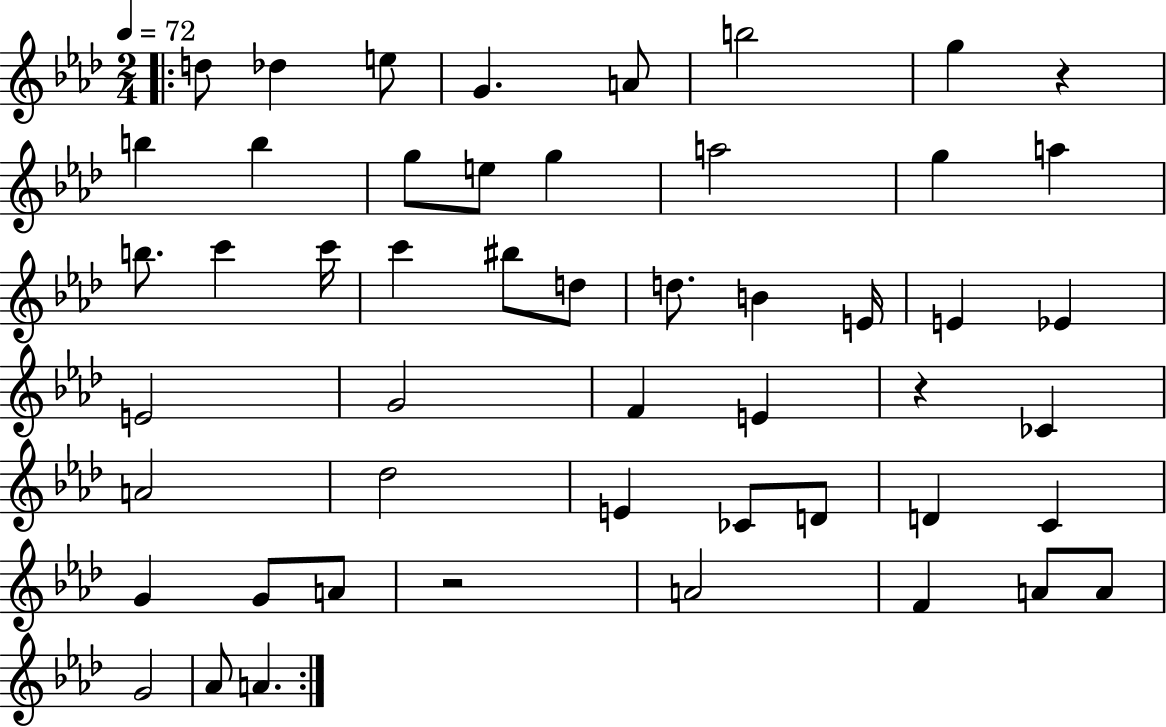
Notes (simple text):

D5/e Db5/q E5/e G4/q. A4/e B5/h G5/q R/q B5/q B5/q G5/e E5/e G5/q A5/h G5/q A5/q B5/e. C6/q C6/s C6/q B#5/e D5/e D5/e. B4/q E4/s E4/q Eb4/q E4/h G4/h F4/q E4/q R/q Cb4/q A4/h Db5/h E4/q Cb4/e D4/e D4/q C4/q G4/q G4/e A4/e R/h A4/h F4/q A4/e A4/e G4/h Ab4/e A4/q.